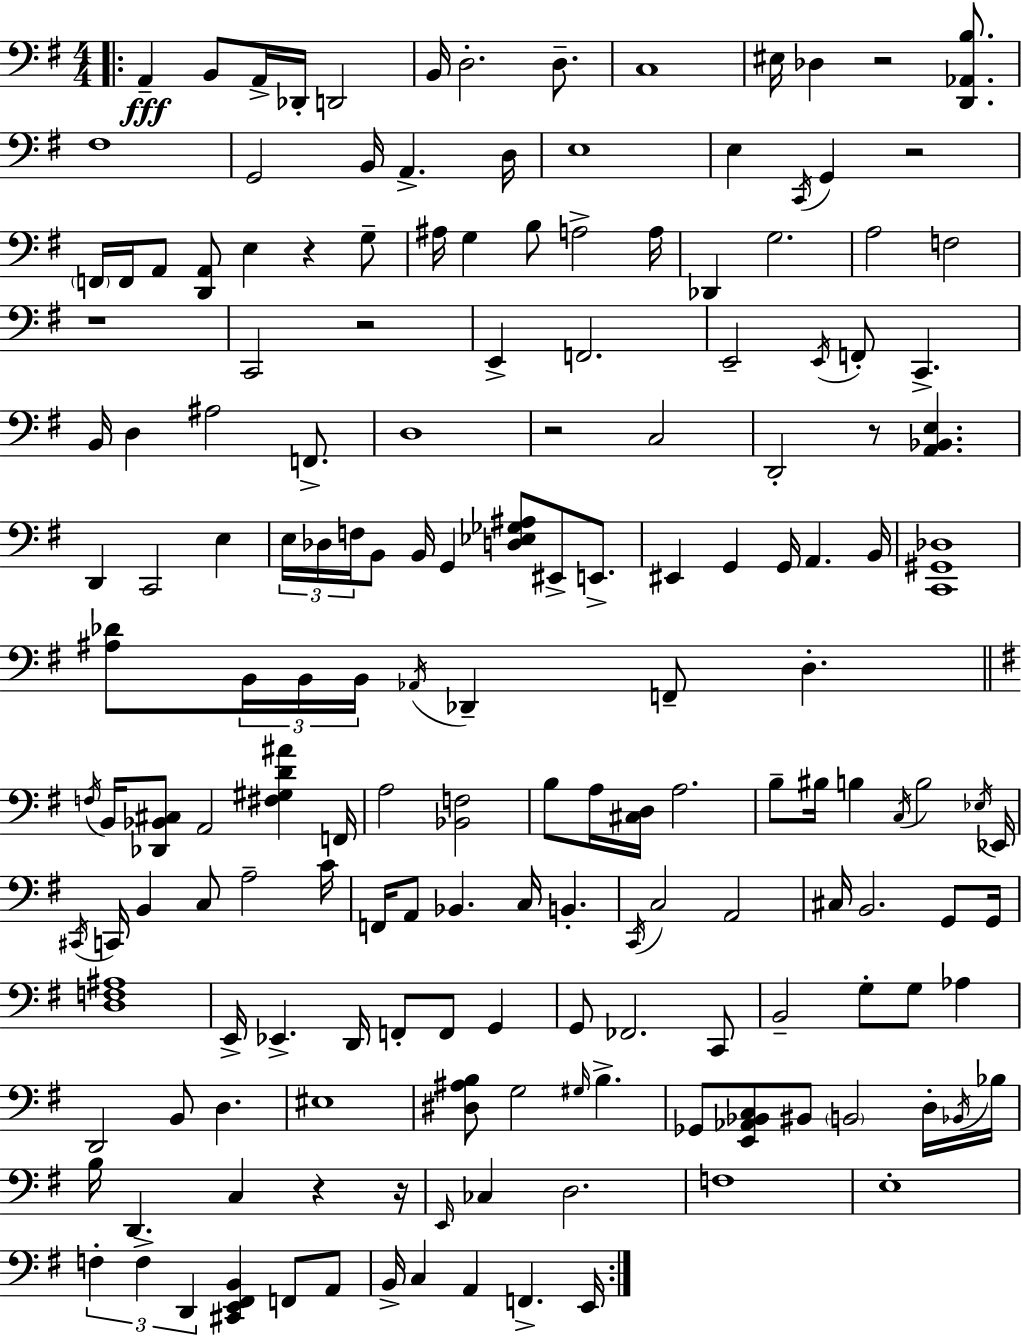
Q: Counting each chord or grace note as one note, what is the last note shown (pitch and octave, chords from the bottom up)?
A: E2